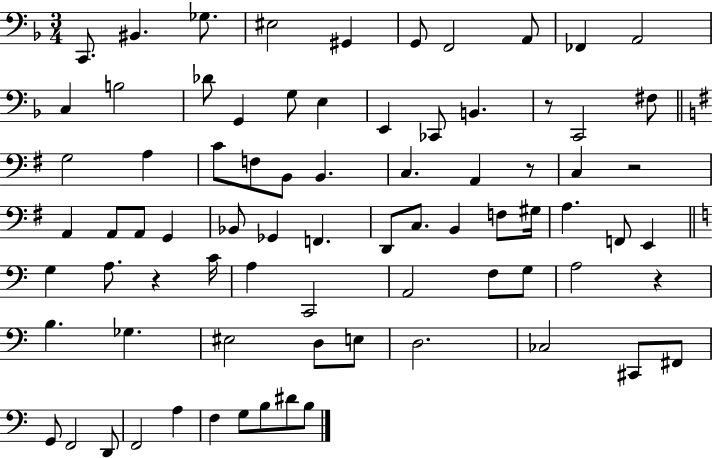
X:1
T:
M:3/4
L:1/8
K:F clef=bass
C,,3/2 ^B,,3 _G,3/2 | ^E,4 ^G,,2 | G,, F,,4 A,, | _F,,2 A,,4 |
C,2 =B,4 | _D G,,2 G, E,2 | E,,2 _C,, =B,,3 | z C,,4 ^F, ||
K:G clef=bass
G,4 A,2 | C =F, B,, B,,3 | C,3 A,,2 z | C,2 z4 |
A,,2 A,, A,, G,,2 | _B,, _G,,2 =F,,3 | D,, C,3/2 B,,2 =F, ^G,/2 | A,3 =F,, E,,2 ||
K:C clef=bass
G,2 A,3/2 z2 C/2 | A,2 C,,4 | A,,4 F, G, | A,4 z2 |
B,3 _G,3 | ^E,4 D, =E, | D,6 | _C,4 ^C,, ^F,, |
G,, F,,4 D,, | F,,4 A,2 | F,2 G, B, ^D B, |]